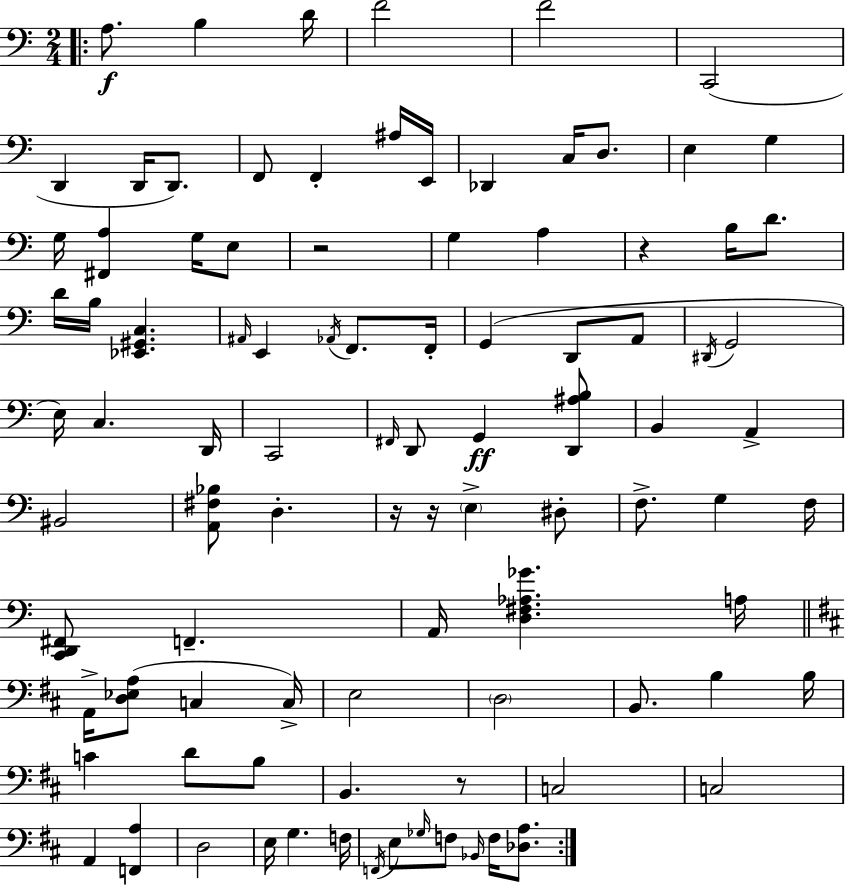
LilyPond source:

{
  \clef bass
  \numericTimeSignature
  \time 2/4
  \key c \major
  \repeat volta 2 { \bar ".|:" a8.\f b4 d'16 | f'2 | f'2 | c,2( | \break d,4 d,16 d,8.) | f,8 f,4-. ais16 e,16 | des,4 c16 d8. | e4 g4 | \break g16 <fis, a>4 g16 e8 | r2 | g4 a4 | r4 b16 d'8. | \break d'16 b16 <ees, gis, c>4. | \grace { ais,16 } e,4 \acciaccatura { aes,16 } f,8. f,16-. | g,4( d,8 a,8 | \acciaccatura { dis,16 } g,2 | \break e16) c4. d,16 | c,2 | \grace { fis,16 } d,8 g,4\ff <d, ais b>8 | b,4 a,4-> | \break bis,2 | <a, fis bes>8 d4.-. | r16 r16 \parenthesize e4-> dis8-. | f8.-> g4 f16 | \break <c, d, fis,>8 f,4.-- | a,16 <d fis aes ges'>4. a16 | \bar "||" \break \key b \minor a,16-> <d ees a>8( c4 c16->) | e2 | \parenthesize d2 | b,8. b4 b16 | \break c'4 d'8 b8 | b,4. r8 | c2 | c2 | \break a,4 <f, a>4 | d2 | e16 g4. f16 | \acciaccatura { f,16 } e8 \grace { ges16 } f8 \grace { bes,16 } f16 <des a>8. | \break }
}